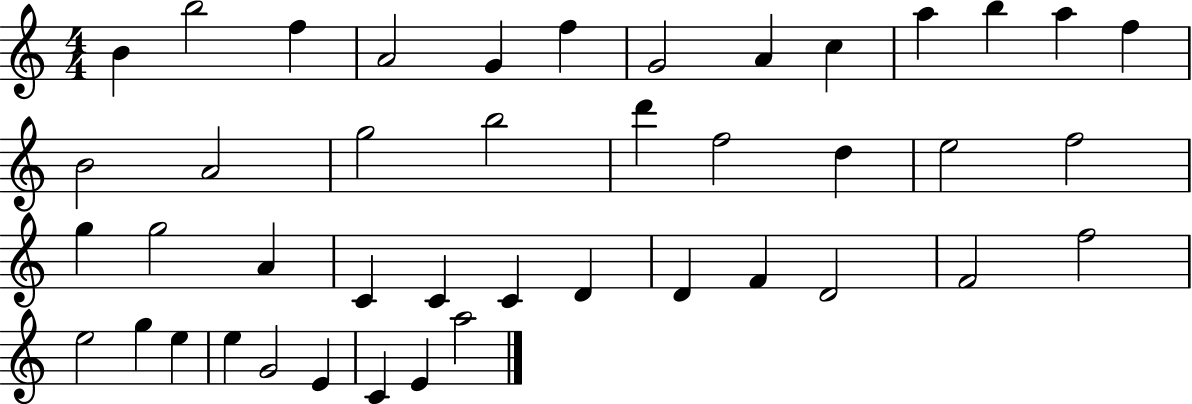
X:1
T:
M:4/4
L:1/8
K:C
B2 b4 f2 | A4 G2 f2 | G4 A2 c2 | a2 b2 a2 f2 |
B4 A4 | g4 b4 | d'2 f4 d2 | e4 f4 |
g2 g4 A2 | C2 C2 C2 D2 | D2 F2 D4 | F4 f4 |
e4 g2 e2 | e2 G4 E2 | C2 E2 a4 |]